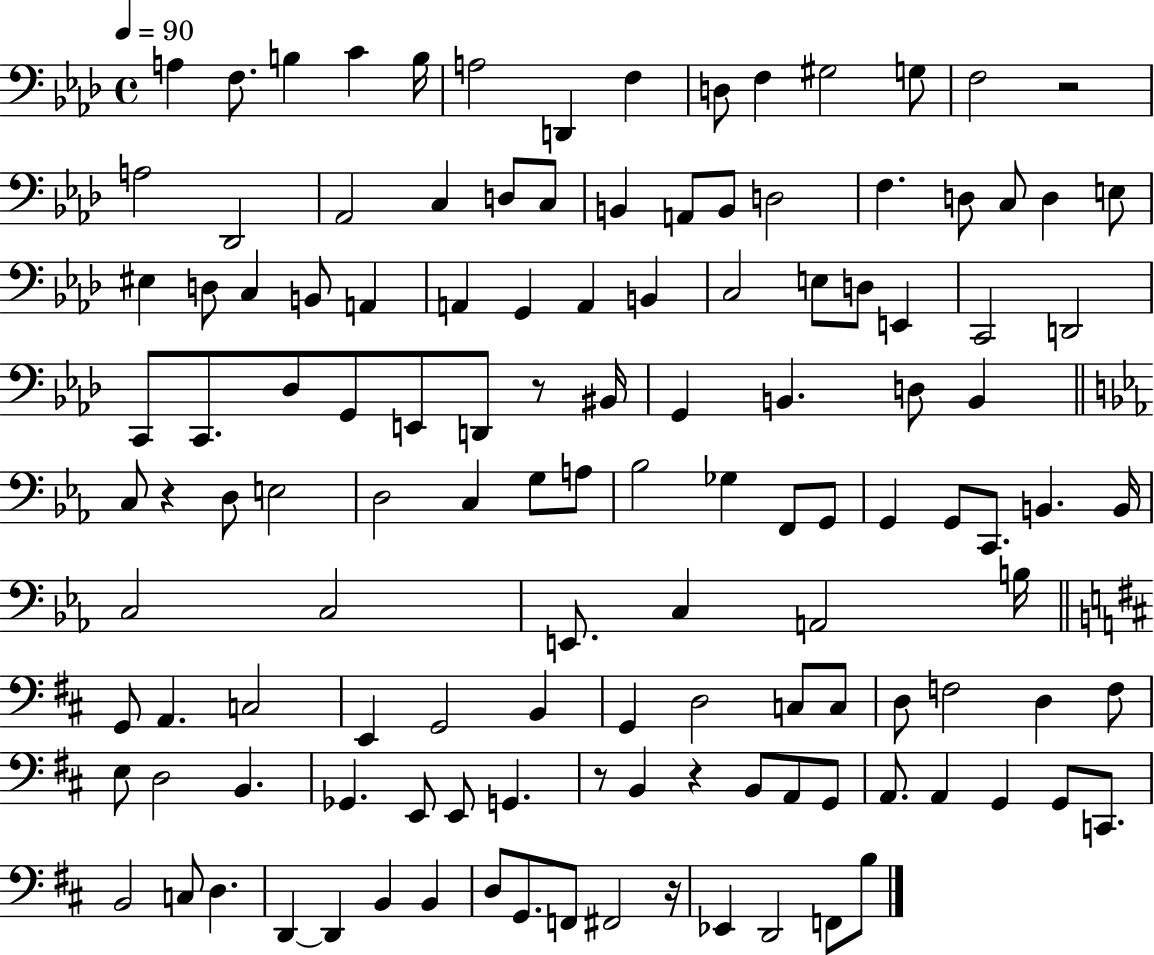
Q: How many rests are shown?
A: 6